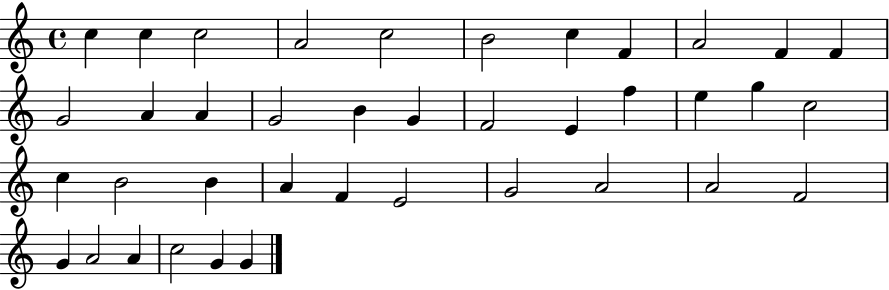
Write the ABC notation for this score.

X:1
T:
M:C
L:1/8
K:C
c2 c2 c4 | A4 c4 | B4 c2 F2 | A4 F2 F2 |
G4 A2 A2 | G4 B2 G2 | F4 E2 f2 | e2 g2 c4 |
c2 B4 B2 | A2 F2 E4 | G4 A4 | A4 F4 |
G2 A4 A2 | c4 G2 G2 |]